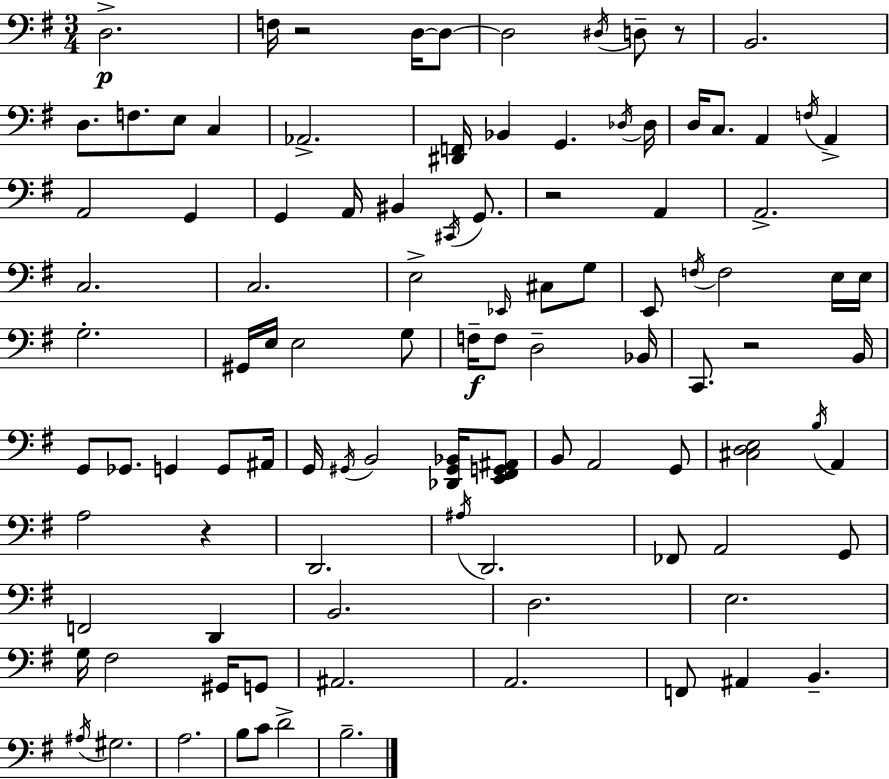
X:1
T:
M:3/4
L:1/8
K:G clef=bass
!p!!accent!D,6 | =F,/2 z4 D,/2- D,- | D,4 {/^D,/2} !tenuto!=D, z | B,,6 |
D,3/2 =F,3/2 E, C,2 | !accent!_A,,6 | [^D,,=F,,]/2 _B,,2 G,,3 {/_D,/2} _D,/2 | D,/2 C,3/2 A,,2 {/=F,/2} !accent!A,,2 |
A,,4 G,,2 | G,,2 A,,/2 ^B,,2 {/^C,,/2} G,,3/2 | z4 A,,2 | !accent!A,,6 |
C,6 | C,6 | !accent!E,4 {_E,,/2} ^C, G, | E,, {/=F,/2} =F,4 E,/2 E,/2 |
.G,6 | ^G,,/2 E,/2 E,4 =G, | !f!!tenuto!=F,/2 =F, !tenuto!D,4 _B,,/2 | C,,3/2 z4 B,,/2 |
G,, _G,,3/2 =G,,2 =G,, ^A,,/2 | G,,/2 {/^G,,/2} B,,4 [_D,,^G,,_B,,]/2 [E,,F,,=G,,^A,,] | B,, A,,4 G,, | [^C,D,E,]4 {/B,/2} A,,2 |
A,4 z2 | D,,6 | {/^A,/2} D,,6 | _F,, A,,4 G,, |
=F,,4 D,,2 | B,,6 | D,6 | E,6 |
G,/2 F,4 ^G,,/2 =G,, | ^A,,6 | A,,6 | =F,, ^A,,2 !tenuto!B,,3 |
{/^A,/2} ^G,6 | A,6 | B, C !accent!D4 | !tenuto!B,6 |]